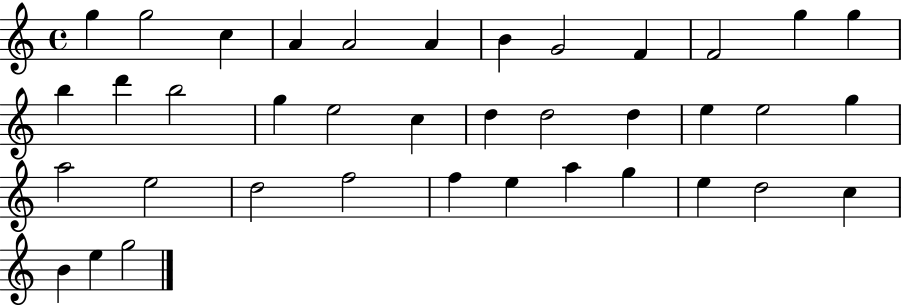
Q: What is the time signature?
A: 4/4